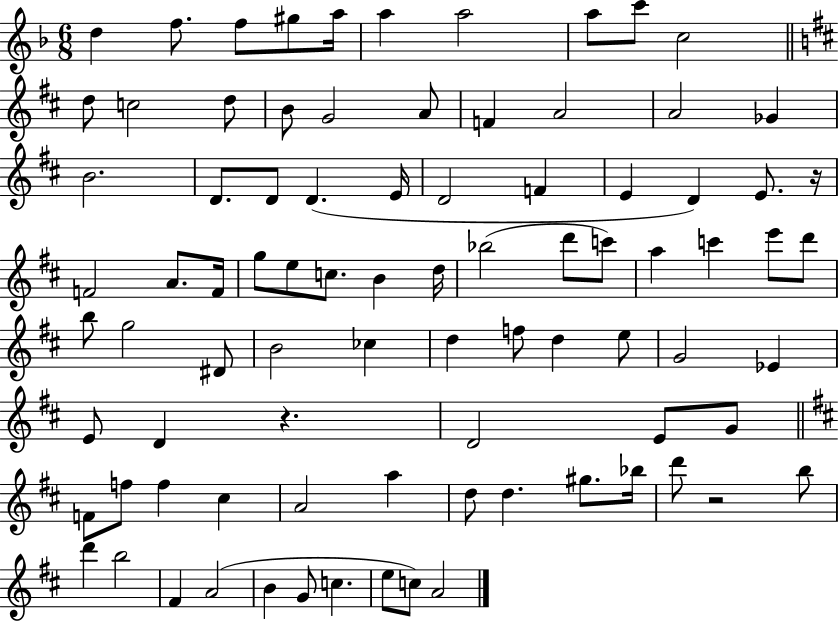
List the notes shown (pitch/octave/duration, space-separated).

D5/q F5/e. F5/e G#5/e A5/s A5/q A5/h A5/e C6/e C5/h D5/e C5/h D5/e B4/e G4/h A4/e F4/q A4/h A4/h Gb4/q B4/h. D4/e. D4/e D4/q. E4/s D4/h F4/q E4/q D4/q E4/e. R/s F4/h A4/e. F4/s G5/e E5/e C5/e. B4/q D5/s Bb5/h D6/e C6/e A5/q C6/q E6/e D6/e B5/e G5/h D#4/e B4/h Cb5/q D5/q F5/e D5/q E5/e G4/h Eb4/q E4/e D4/q R/q. D4/h E4/e G4/e F4/e F5/e F5/q C#5/q A4/h A5/q D5/e D5/q. G#5/e. Bb5/s D6/e R/h B5/e D6/q B5/h F#4/q A4/h B4/q G4/e C5/q. E5/e C5/e A4/h